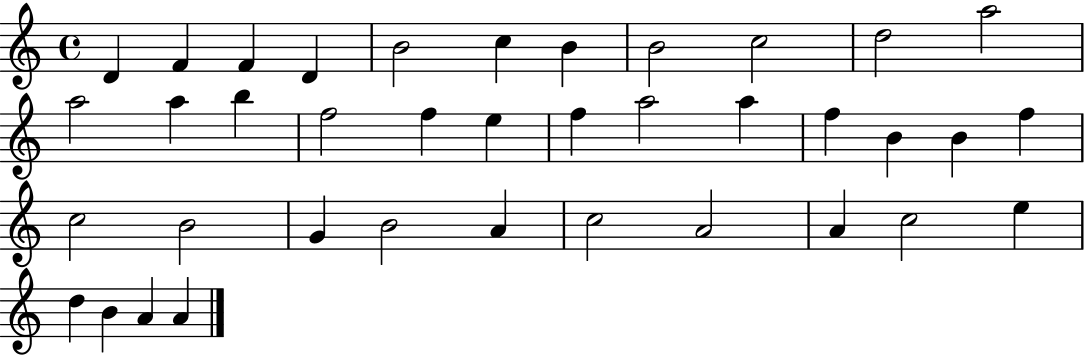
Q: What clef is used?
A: treble